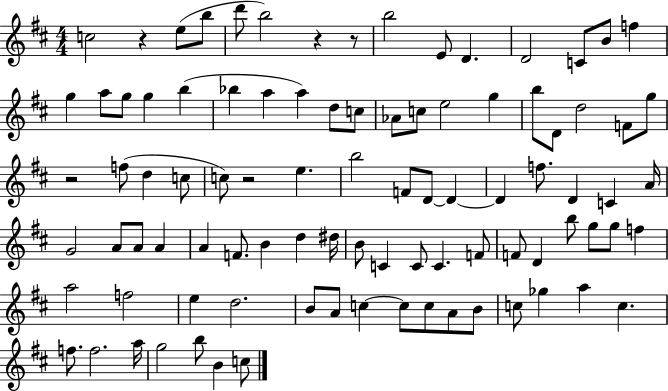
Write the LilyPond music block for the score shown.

{
  \clef treble
  \numericTimeSignature
  \time 4/4
  \key d \major
  c''2 r4 e''8( b''8 | d'''8 b''2) r4 r8 | b''2 e'8 d'4. | d'2 c'8 b'8 f''4 | \break g''4 a''8 g''8 g''4 b''4( | bes''4 a''4 a''4) d''8 c''8 | aes'8 c''8 e''2 g''4 | b''8 d'8 d''2 f'8 g''8 | \break r2 f''8( d''4 c''8 | c''8) r2 e''4. | b''2 f'8 d'8~ d'4~ | d'4 f''8. d'4 c'4 a'16 | \break g'2 a'8 a'8 a'4 | a'4 f'8. b'4 d''4 dis''16 | b'8 c'4 c'8 c'4. f'8 | f'8 d'4 b''8 g''8 g''8 f''4 | \break a''2 f''2 | e''4 d''2. | b'8 a'8 c''4~ c''8 c''8 a'8 b'8 | c''8 ges''4 a''4 c''4. | \break f''8. f''2. a''16 | g''2 b''8 b'4 c''8 | \bar "|."
}